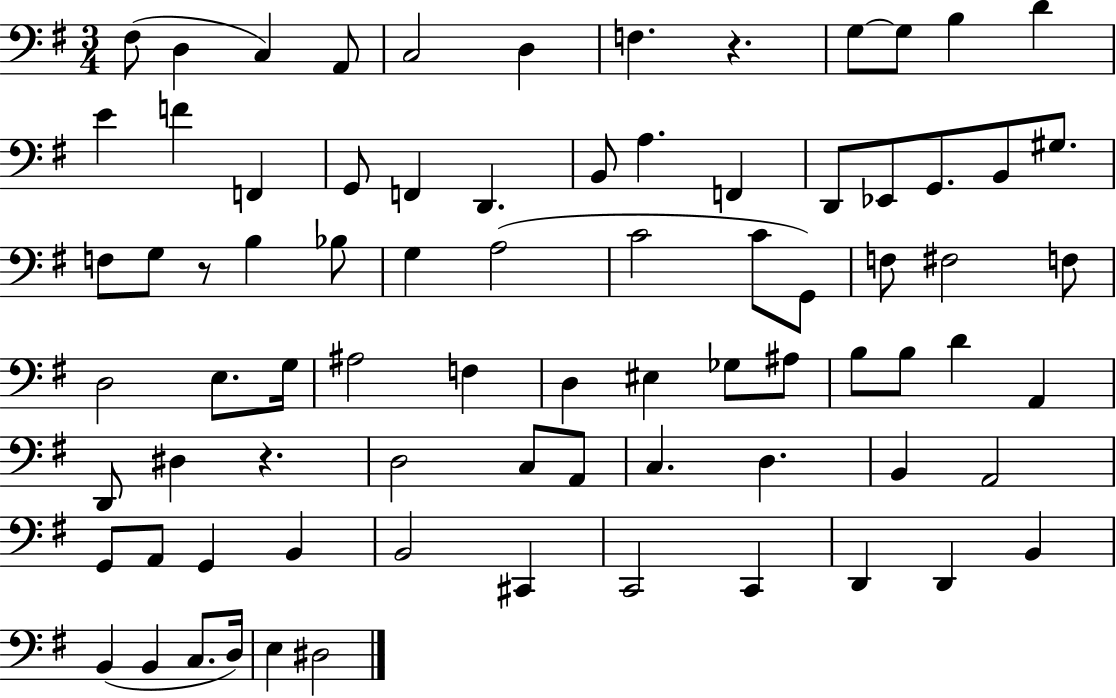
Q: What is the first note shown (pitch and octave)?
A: F#3